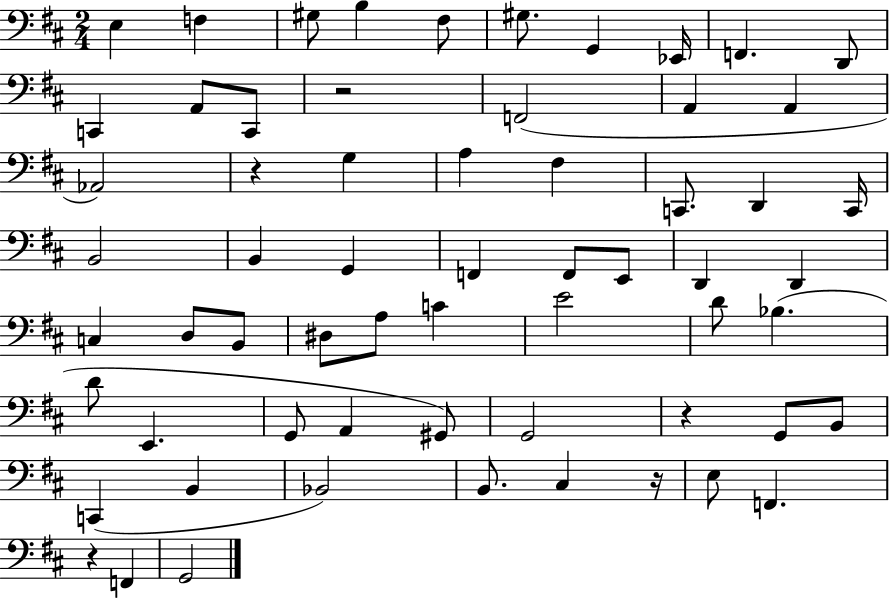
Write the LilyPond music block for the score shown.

{
  \clef bass
  \numericTimeSignature
  \time 2/4
  \key d \major
  e4 f4 | gis8 b4 fis8 | gis8. g,4 ees,16 | f,4. d,8 | \break c,4 a,8 c,8 | r2 | f,2( | a,4 a,4 | \break aes,2) | r4 g4 | a4 fis4 | c,8. d,4 c,16 | \break b,2 | b,4 g,4 | f,4 f,8 e,8 | d,4 d,4 | \break c4 d8 b,8 | dis8 a8 c'4 | e'2 | d'8 bes4.( | \break d'8 e,4. | g,8 a,4 gis,8) | g,2 | r4 g,8 b,8 | \break c,4( b,4 | bes,2) | b,8. cis4 r16 | e8 f,4. | \break r4 f,4 | g,2 | \bar "|."
}